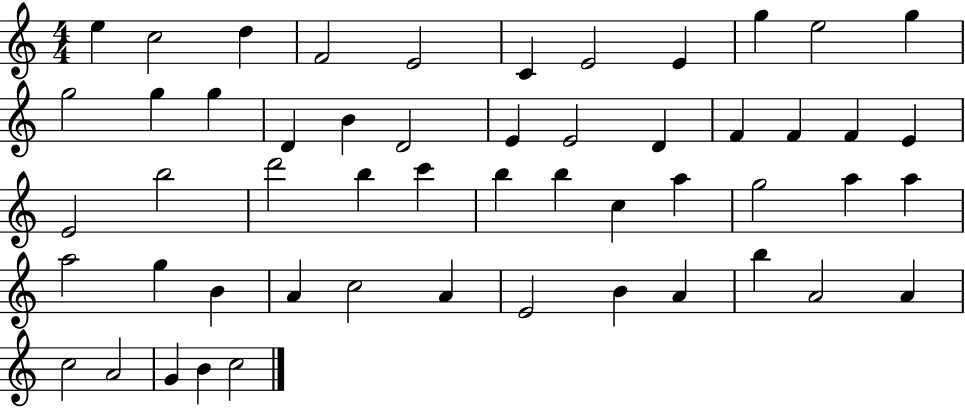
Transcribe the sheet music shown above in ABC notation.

X:1
T:
M:4/4
L:1/8
K:C
e2 c4 d2 | F4 E4 | C2 E4 E2 | g2 e4 g2 |
g4 g2 g2 | D2 B2 D4 | E2 E4 D2 | F2 F2 F2 E2 |
E4 b4 | d'4 b2 c'2 | b2 b2 c2 a2 | g4 a2 a2 |
a4 g2 B2 | A2 c4 A2 | E4 B2 A2 | b2 A4 A2 |
c4 A4 | G2 B2 c4 |]